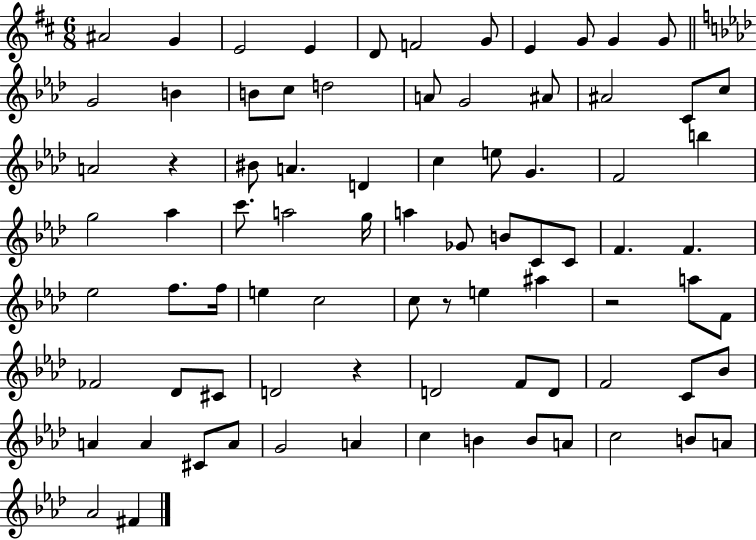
X:1
T:
M:6/8
L:1/8
K:D
^A4 G2 | E4 E2 | D =F4 G | E2 G G2 G ||
K:Fm
G4 =B2 | =B c =d4 | =A G4 ^A | ^A4 C c |
=A4 z2 | ^B =A3 =D2 | c2 =e G3 | F4 =b2 |
g4 a2 | c'3/2 =a4 g/2 | =a2 _G =B C C | F3 F3 |
e4 f3/2 f/2 | =e2 c4 | c z =e2 ^a2 | z4 =a F |
_F4 D ^C | =D4 z2 | =D4 F =D | F4 C B |
=A2 =A2 ^C =A | G4 =A2 | c2 =B2 =B =A | c4 =B =A |
A4 ^F2 |]